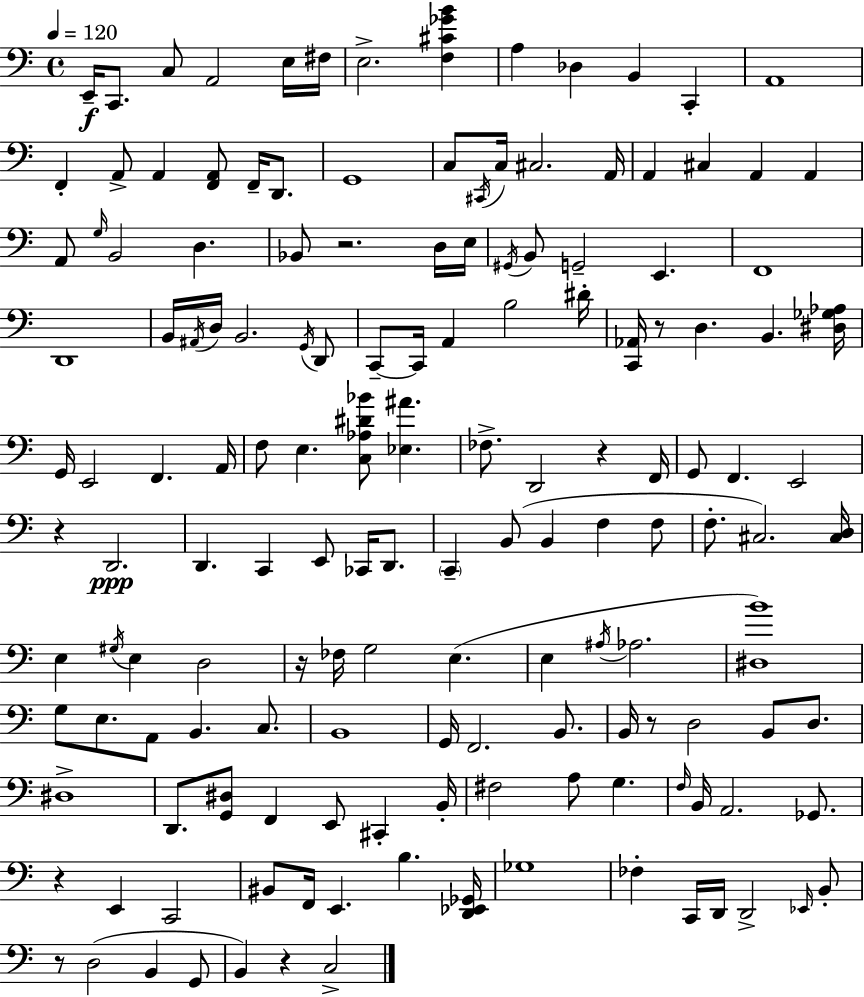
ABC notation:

X:1
T:
M:C
L:1/8
Q:1/4=120
K:C clef=bass
!f!!tenuto!E,,/2 C,,3/2 C, A,,4 E,/2 ^F,/2 | !accent!E,6 [F,^C_GB]2 | A,2 _D,2 B,,2 .C,,2 | A,,8 |
.F,,2 !accent!A,, A,,2 [F,,A,,] !tenuto!F,,/2 D,,3/2 | G,,8 | C, {/^C,,/2} =C,/2 ^C,6 A,,/2 | A,,2 ^C,2 A,,2 A,,2 |
A,, {G,/2} B,,4 D,3 | _B,, z6 D,/2 E,/2 | {/^G,,/2} B,, !tenuto!=G,,4 E,,3 | F,,8 |
D,,8 | B,,/2 {/^A,,/2} D,/2 B,,6 {/G,,/2} D,, | !tenuto!C,,- C,,/2 A,,2 B,4 .^D/2 | [C,,_A,,]/2 z D,3 B,,3 [^D,_G,_A,]/2 |
G,,/2 E,,4 F,,3 A,,/2 | F, E,3 [C,_A,^D_B] [_E,^A]3 | !accent!_F,3/2 D,,4 z2 =F,,/2 | G,, F,,3 E,,4 |
z2 !ppp!D,,6 | D,,3 C,,2 E,, _C,,/2 D,,3/2 | !tenuto!C,,2 (B,, B,,2 F,2 F, | .F,3/2 ^C,6) [^C,D,]/2 |
E,2 {/^G,/2} E,2 D,4 | z/2 _F,/2 G,4 (E,3 | E,2 {/^A,/2} _A,6 | [^D,B]8) |
G, E,3/2 A,, B,,3 C,3/2 | B,,8 | G,,/2 F,,6 B,,3/2 | B,,/2 z D,4 B,, D,3/2 |
!accent!^D,8 | D,,3/2 [G,,^D,] F,,2 E,, .^C,,2 .B,,/2 | ^F,4 A, G,3 | {F,/2} B,,/2 A,,6 _G,,3/2 |
z2 E,,2 C,,4 | ^B,, F,,/2 E,,3 =B,3 [D,,_E,,_G,,]/2 | _G,8 | ._F,2 C,,/2 D,,/2 !accent!D,,4 {_E,,/2} .B,, |
z (D,4 B,,2 G,, | B,,2) z2 !accent!C,4 |]